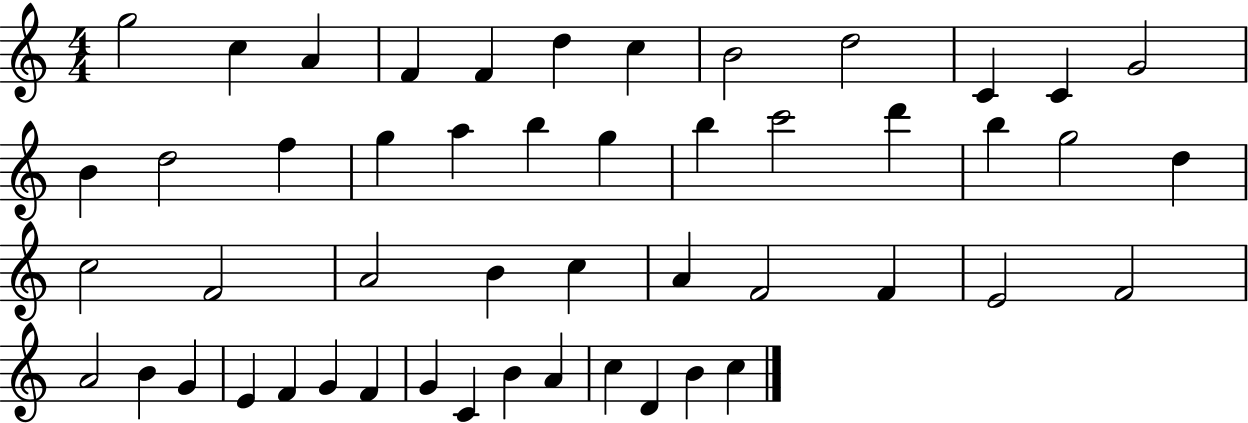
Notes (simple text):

G5/h C5/q A4/q F4/q F4/q D5/q C5/q B4/h D5/h C4/q C4/q G4/h B4/q D5/h F5/q G5/q A5/q B5/q G5/q B5/q C6/h D6/q B5/q G5/h D5/q C5/h F4/h A4/h B4/q C5/q A4/q F4/h F4/q E4/h F4/h A4/h B4/q G4/q E4/q F4/q G4/q F4/q G4/q C4/q B4/q A4/q C5/q D4/q B4/q C5/q